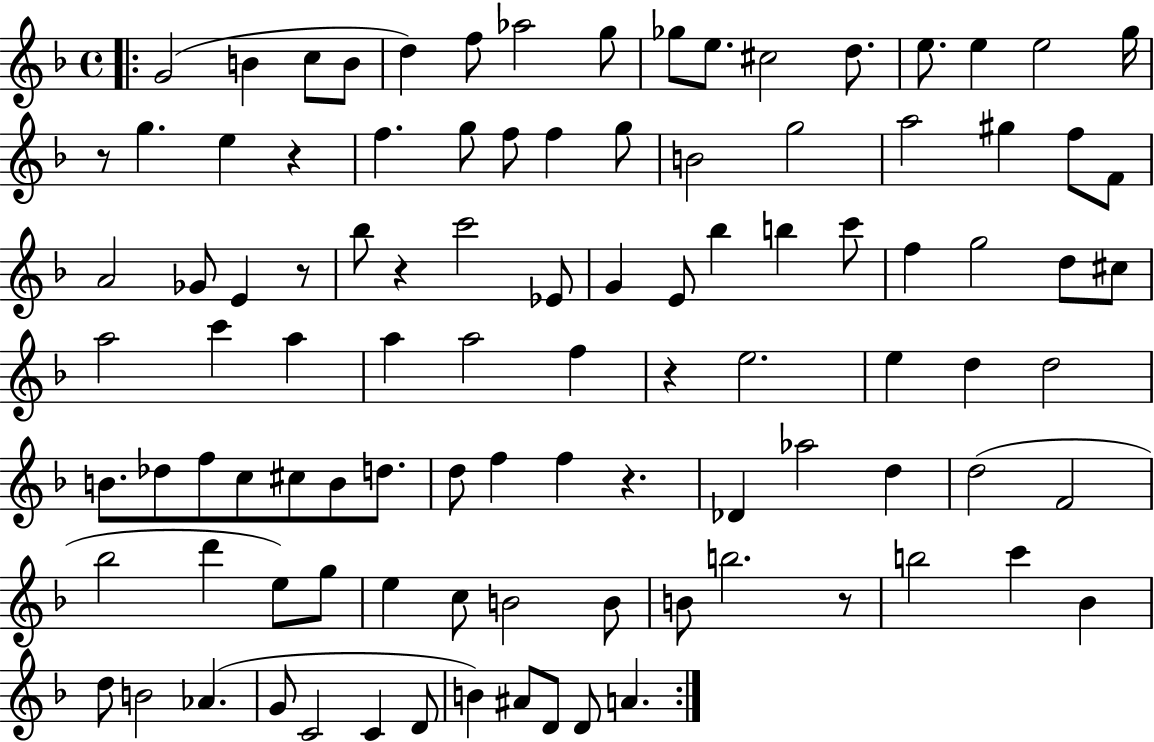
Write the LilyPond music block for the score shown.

{
  \clef treble
  \time 4/4
  \defaultTimeSignature
  \key f \major
  \repeat volta 2 { \bar ".|:" g'2( b'4 c''8 b'8 | d''4) f''8 aes''2 g''8 | ges''8 e''8. cis''2 d''8. | e''8. e''4 e''2 g''16 | \break r8 g''4. e''4 r4 | f''4. g''8 f''8 f''4 g''8 | b'2 g''2 | a''2 gis''4 f''8 f'8 | \break a'2 ges'8 e'4 r8 | bes''8 r4 c'''2 ees'8 | g'4 e'8 bes''4 b''4 c'''8 | f''4 g''2 d''8 cis''8 | \break a''2 c'''4 a''4 | a''4 a''2 f''4 | r4 e''2. | e''4 d''4 d''2 | \break b'8. des''8 f''8 c''8 cis''8 b'8 d''8. | d''8 f''4 f''4 r4. | des'4 aes''2 d''4 | d''2( f'2 | \break bes''2 d'''4 e''8) g''8 | e''4 c''8 b'2 b'8 | b'8 b''2. r8 | b''2 c'''4 bes'4 | \break d''8 b'2 aes'4.( | g'8 c'2 c'4 d'8 | b'4) ais'8 d'8 d'8 a'4. | }
}